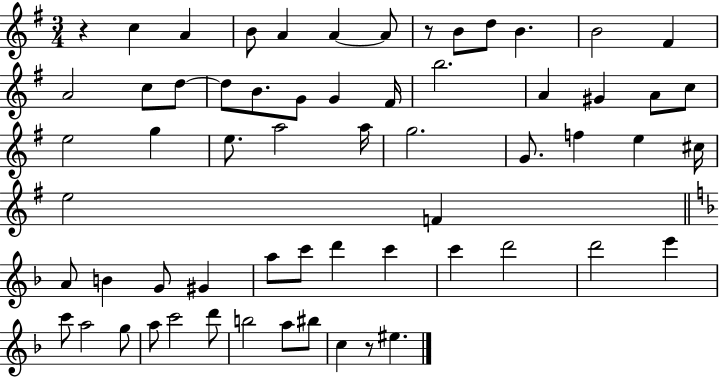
{
  \clef treble
  \numericTimeSignature
  \time 3/4
  \key g \major
  r4 c''4 a'4 | b'8 a'4 a'4~ a'8 | r8 b'8 d''8 b'4. | b'2 fis'4 | \break a'2 c''8 d''8~ | d''8 b'8. g'8 g'4 fis'16 | b''2. | a'4 gis'4 a'8 c''8 | \break e''2 g''4 | e''8. a''2 a''16 | g''2. | g'8. f''4 e''4 cis''16 | \break e''2 f'4 | \bar "||" \break \key d \minor a'8 b'4 g'8 gis'4 | a''8 c'''8 d'''4 c'''4 | c'''4 d'''2 | d'''2 e'''4 | \break c'''8 a''2 g''8 | a''8 c'''2 d'''8 | b''2 a''8 bis''8 | c''4 r8 eis''4. | \break \bar "|."
}